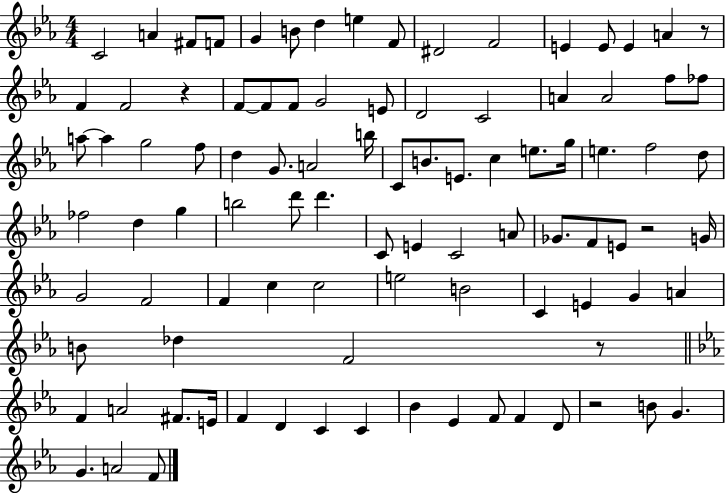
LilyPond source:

{
  \clef treble
  \numericTimeSignature
  \time 4/4
  \key ees \major
  c'2 a'4 fis'8 f'8 | g'4 b'8 d''4 e''4 f'8 | dis'2 f'2 | e'4 e'8 e'4 a'4 r8 | \break f'4 f'2 r4 | f'8~ f'8 f'8 g'2 e'8 | d'2 c'2 | a'4 a'2 f''8 fes''8 | \break a''8~ a''4 g''2 f''8 | d''4 g'8. a'2 b''16 | c'8 b'8. e'8. c''4 e''8. g''16 | e''4. f''2 d''8 | \break fes''2 d''4 g''4 | b''2 d'''8 d'''4. | c'8 e'4 c'2 a'8 | ges'8. f'8 e'8 r2 g'16 | \break g'2 f'2 | f'4 c''4 c''2 | e''2 b'2 | c'4 e'4 g'4 a'4 | \break b'8 des''4 f'2 r8 | \bar "||" \break \key c \minor f'4 a'2 fis'8. e'16 | f'4 d'4 c'4 c'4 | bes'4 ees'4 f'8 f'4 d'8 | r2 b'8 g'4. | \break g'4. a'2 f'8 | \bar "|."
}